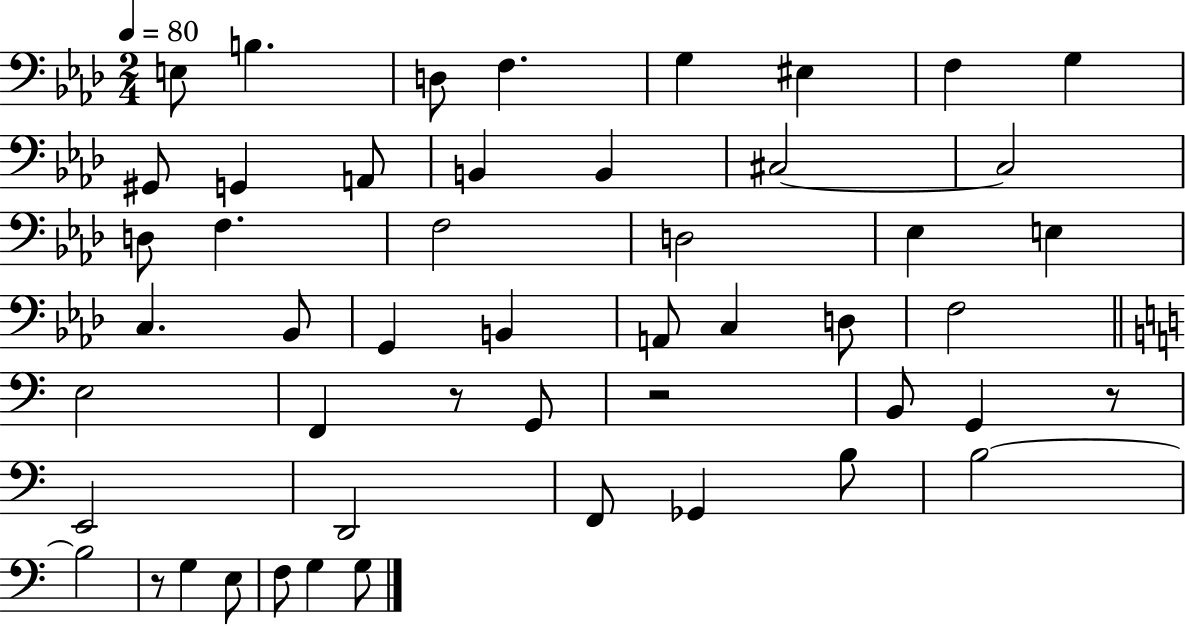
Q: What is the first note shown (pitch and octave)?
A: E3